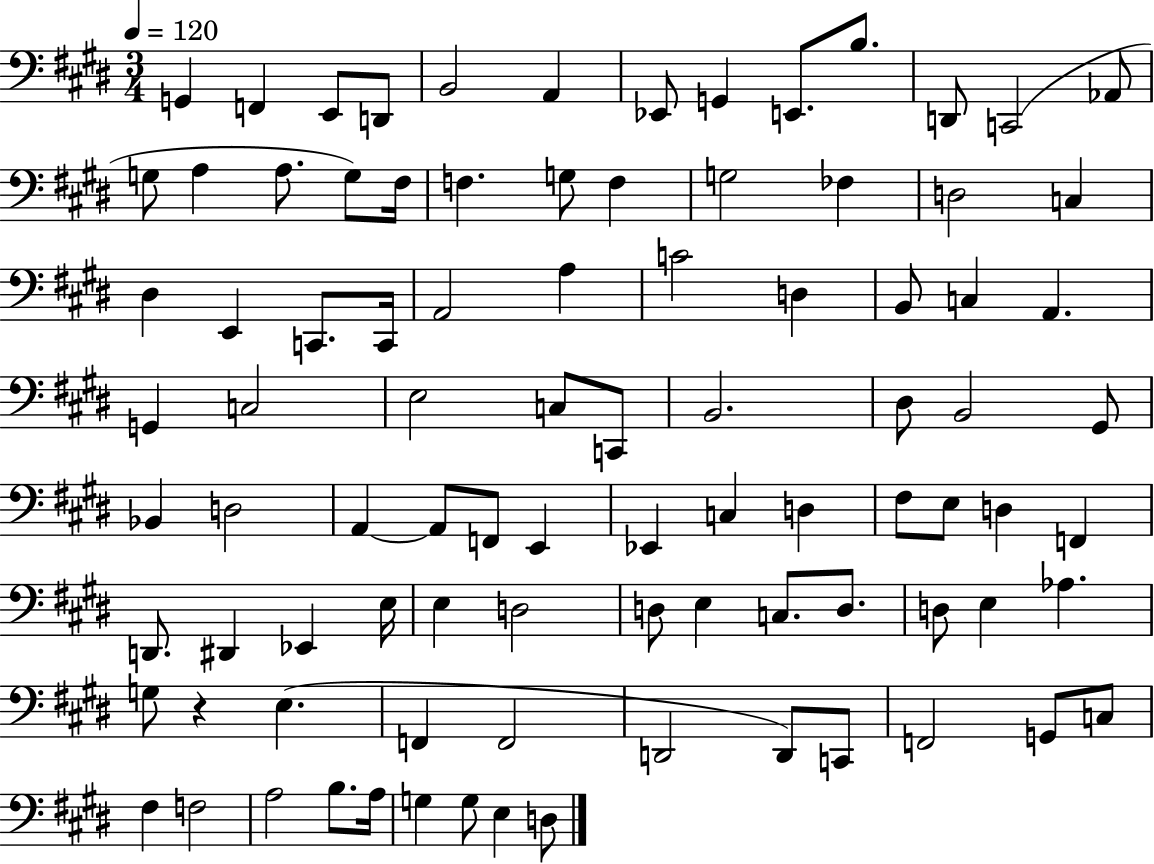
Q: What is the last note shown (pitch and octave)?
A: D3